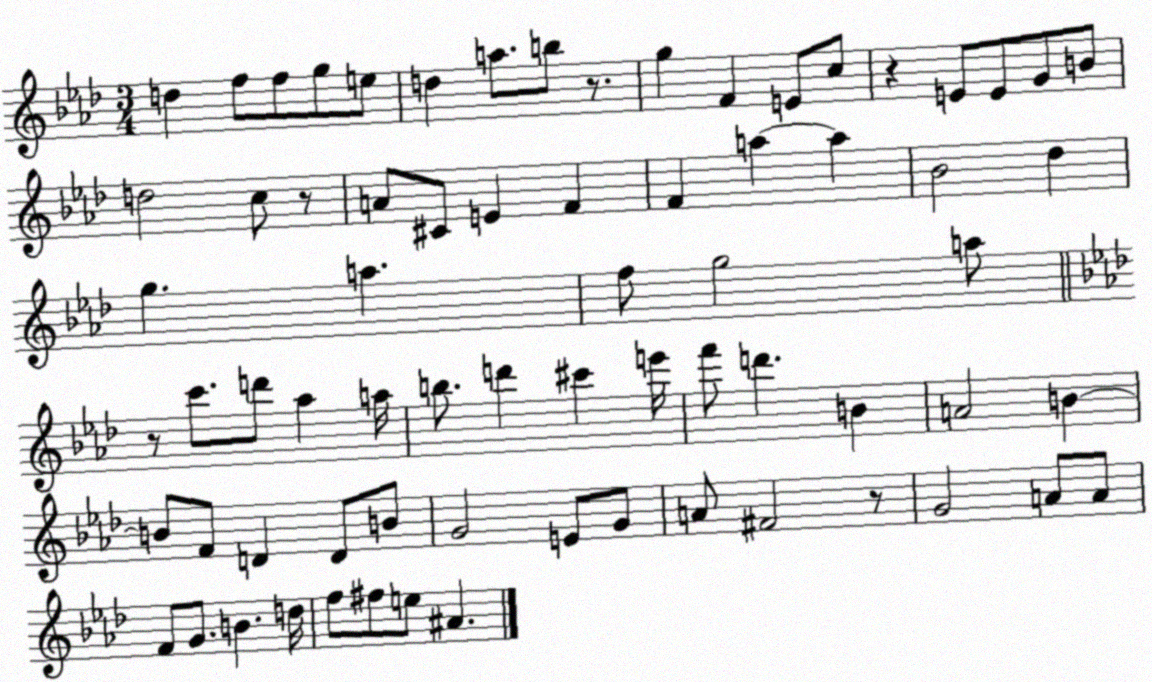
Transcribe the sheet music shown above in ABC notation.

X:1
T:
M:3/4
L:1/8
K:Ab
=d2 f f g =e | =d2 =a3/2 =b z3/2 | g2 F2 =E c | z2 =E =E G =B |
=d4 c z | =A ^C =E2 F2 | F2 =a2- =a2 | B4 d2 |
g3 =a3 | f g4 =a ||
K:Ab
z c'3/2 =d' a2 =a/2 | =b3/2 =d'2 ^c'2 =e'/2 | f' =d'3 =B2 | =A4 =B2- |
=B F =D2 =D =B | G4 =E G | =A ^F4 z | G4 =A =A |
F G3/2 =B3 =d/2 | f ^f =e ^A3 |]